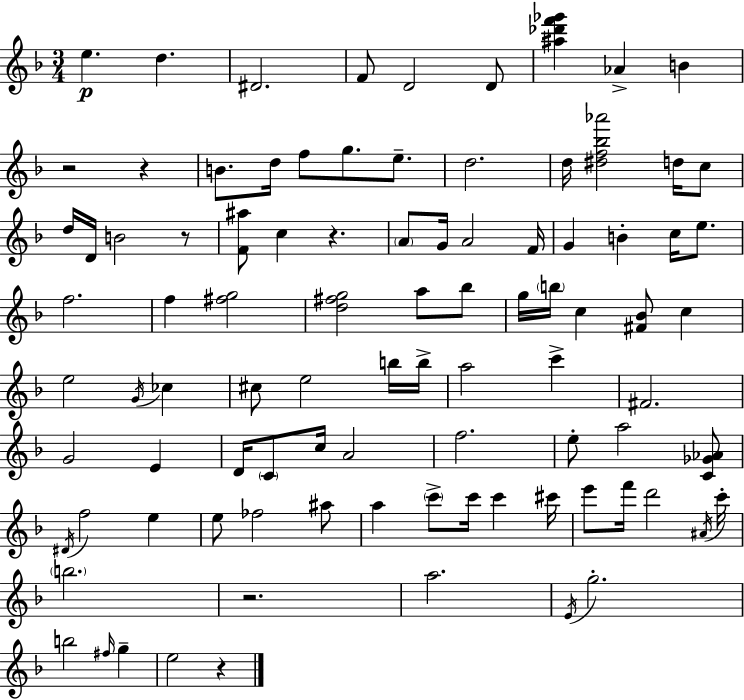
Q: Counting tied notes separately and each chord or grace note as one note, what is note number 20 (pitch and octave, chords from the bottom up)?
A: D5